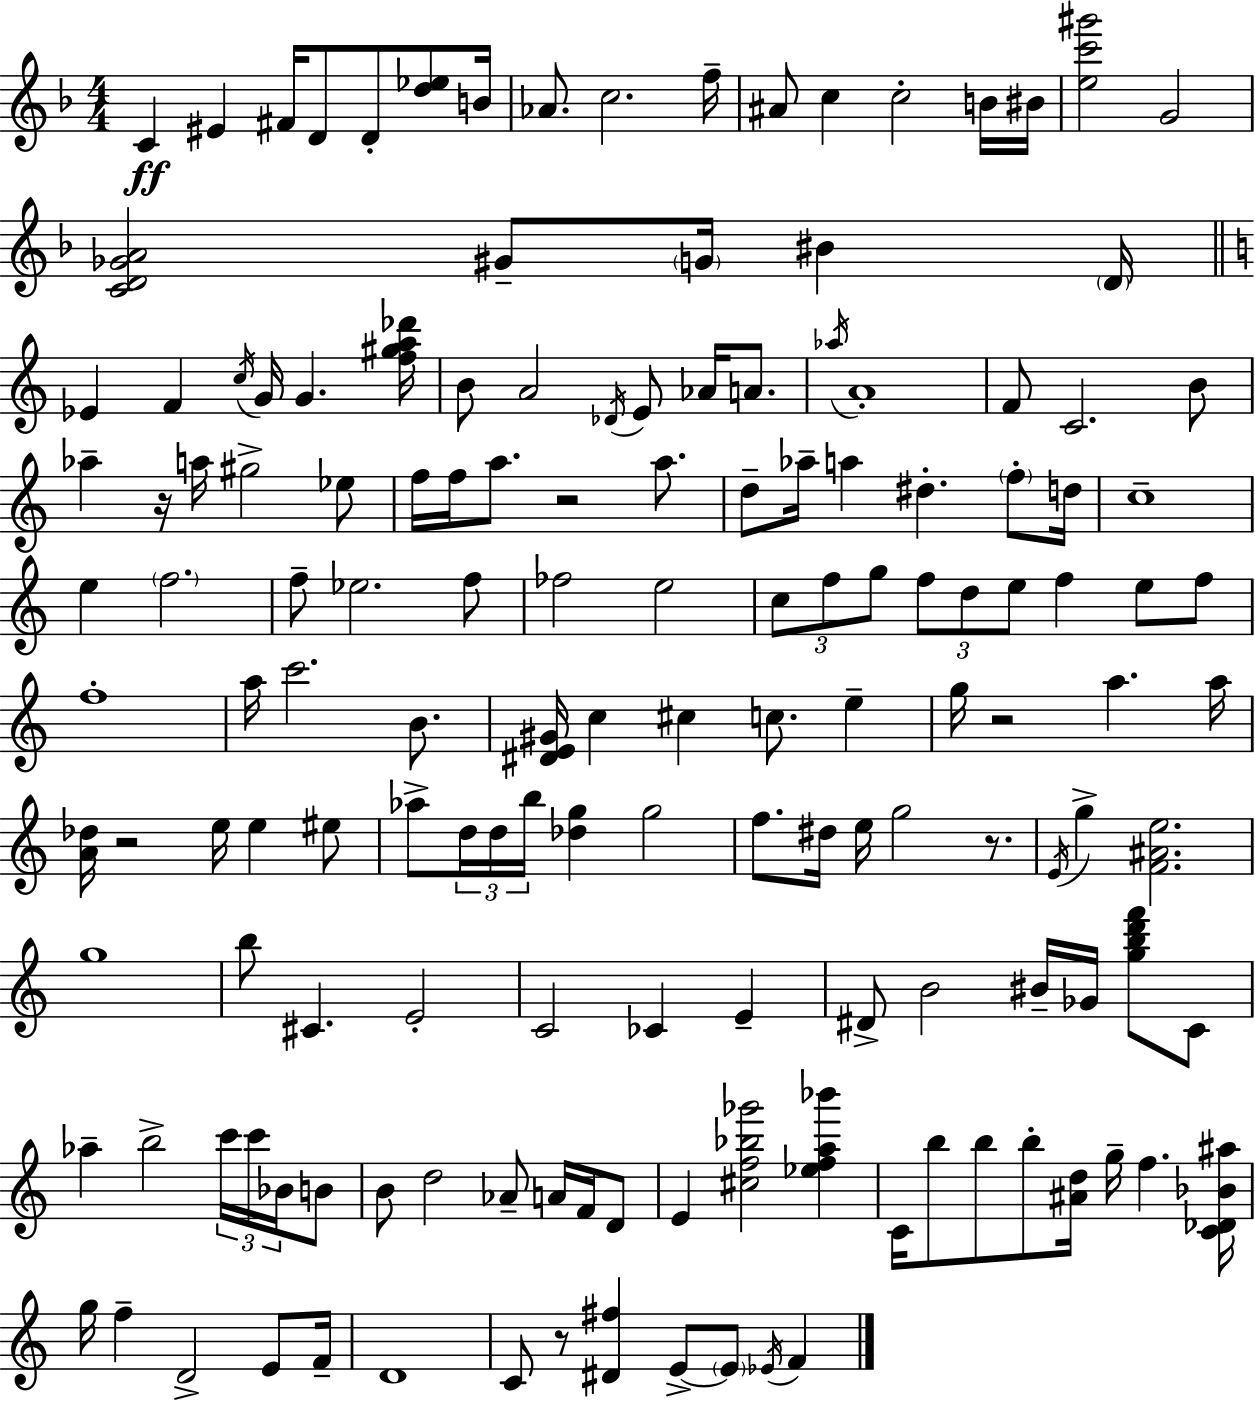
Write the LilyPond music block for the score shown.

{
  \clef treble
  \numericTimeSignature
  \time 4/4
  \key d \minor
  c'4\ff eis'4 fis'16 d'8 d'8-. <d'' ees''>8 b'16 | aes'8. c''2. f''16-- | ais'8 c''4 c''2-. b'16 bis'16 | <e'' c''' gis'''>2 g'2 | \break <c' d' ges' a'>2 gis'8-- \parenthesize g'16 bis'4 \parenthesize d'16 | \bar "||" \break \key c \major ees'4 f'4 \acciaccatura { c''16 } g'16 g'4. <f'' gis'' a'' des'''>16 | b'8 a'2 \acciaccatura { des'16 } e'8 aes'16 a'8. | \acciaccatura { aes''16 } a'1-. | f'8 c'2. b'8 | \break aes''4-- r16 a''16 gis''2-> ees''8 | f''16 f''16 a''8. r2 a''8. | d''8-- aes''16-- a''4 dis''4.-. \parenthesize f''8-. d''16 | c''1-- | \break e''4 \parenthesize f''2. | f''8-- ees''2. f''8 | fes''2 e''2 | \tuplet 3/2 { c''8 f''8 g''8 } \tuplet 3/2 { f''8 d''8 e''8 } f''4 e''8 f''8 | \break f''1-. | a''16 c'''2. b'8. | <dis' e' gis'>16 c''4 cis''4 c''8. e''4-- | g''16 r2 a''4. a''16 | \break <a' des''>16 r2 e''16 e''4 eis''8 | aes''8-> \tuplet 3/2 { d''16 d''16 b''16 } <des'' g''>4 g''2 | f''8. dis''16 e''16 g''2 r8. | \acciaccatura { e'16 } g''4-> <f' ais' e''>2. | \break g''1 | b''8 cis'4. e'2-. | c'2 ces'4 e'4-- | dis'8-> b'2 bis'16-- ges'16 <g'' b'' d''' f'''>8 c'8 | \break aes''4-- b''2-> \tuplet 3/2 { c'''16 c'''16 bes'16 } b'8 | b'8 d''2 aes'8-- a'16 f'16 d'8 | e'4 <cis'' f'' bes'' ges'''>2 <ees'' f'' a'' bes'''>4 | c'16 b''8 b''8 b''8-. <ais' d''>16 g''16-- f''4. <c' des' bes' ais''>16 | \break g''16 f''4-- d'2-> e'8 f'16-- | d'1 | c'8 r8 <dis' fis''>4 e'8->~ \parenthesize e'8 \acciaccatura { ees'16 } f'4 | \bar "|."
}